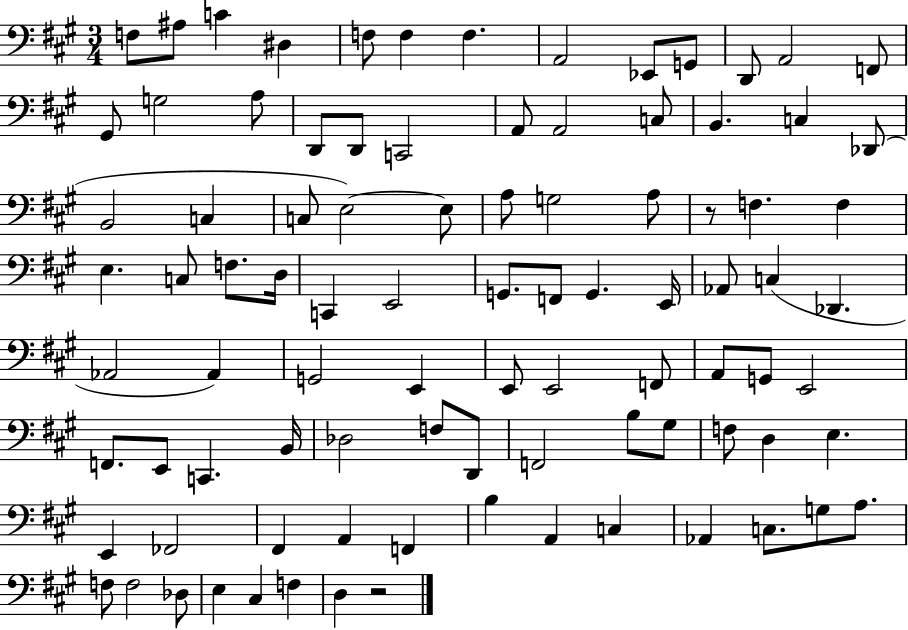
X:1
T:
M:3/4
L:1/8
K:A clef=bass
=F, ^A, =C2 ^D,2 | =F, =F,2 =F,3 | A,,4 _E,, =G,, | D,, A,,4 =F,, |
G,, =G,4 A, | D,, D,, =C,,4 | A,, A,,4 =C, | B,,3 =C,2 (_D,, |
B,,4 =C,2 | =C, E,4-) E, | A, =G,4 A, | z =F,3 =F,2 |
E,3 =C, =F,3/2 D,/2 | =C,,2 E,,4 | =G,,3/2 =F,, =G,,3 E,,/2 | _A,, (=C,2 _D,,3 |
_A,,4 _A,,2) | =G,,4 E,,2 | E,, E,,4 =F,, | A,, =G,, E,,4 |
=F,,3/2 E,, =C,,3 B,,/2 | _D,4 =F, =D,, | =F,,4 B, G, | =F, D,2 E,3 |
E,,2 _F,,4 | F,,2 A,,2 =F,,2 | B,2 A,,2 =C,2 | _A,,2 =C,3/2 =G, =A,3/2 |
=F, =F,4 _D, | E,2 C,2 =F,2 | D,2 z4 |]